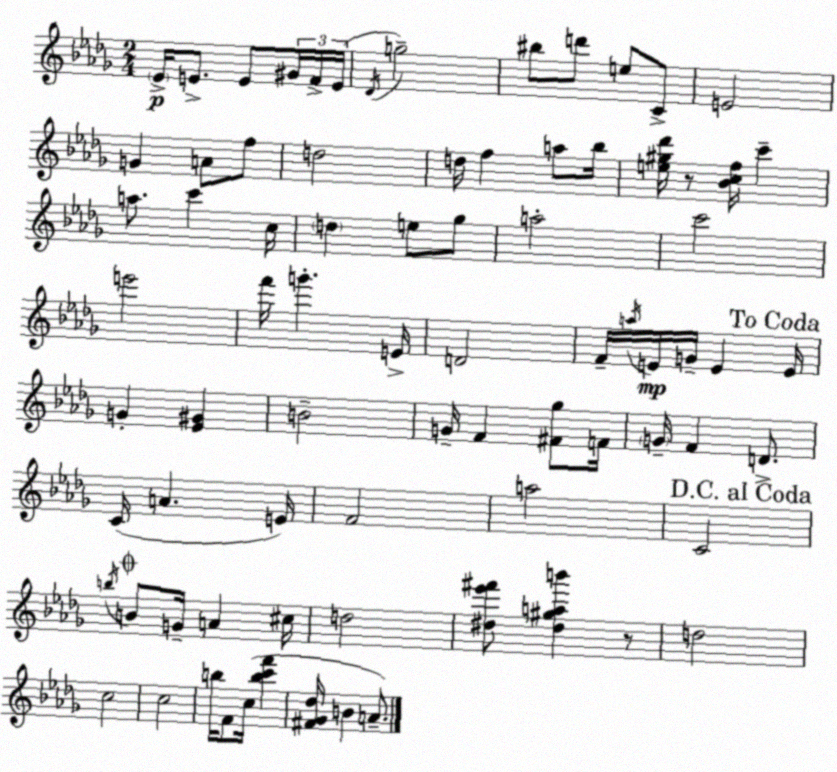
X:1
T:
M:2/4
L:1/8
K:Bbm
!p!!accent!E/2 !accent!=E3/2 =E (3^G/2 !accent!F/2 (=E/2 | {/D/2} !tenuto!=g4) | ^b =d' =e !accent!C | =E4 |
=G2 =A f | =d4 | =d/2 f2 =a b/2 | [=e^gd']/2 z [Bcf]/2 !tenuto!c'2 |
=a3/2 c'2 c/2 | =d2 =e g | .=a4 | c'4 |
=e'4 | f'/2 .=g'3 !accent!=E/2 | =D4 | !tenuto!F/2 {/=a/2} !mp!=E/2 !tenuto!=G/2 =E2 =E/2 "^To Coda"|
.=G2 [E^G]2 | !tenuto!=B4 | !tenuto!=G/2 F2 [^F_g] =F/2 | !tenuto!=G/2 F2 !accent!=D3/2 |
(C/2 =A3 =E/2) | F4 | =a4 | C4 "^D.C. al Coda"|
{/=b/2} !coda!=B !tenuto!=G/2 =A2 ^c/2 | =d4 | [^de'^f'] [^d^g=a=b']2 z | =d4 |
c4 | c4 | =b/2 F (c/2 [=bc'f']2 | [^FGd]/2 =B2 !tenuto!=A3/2) |]